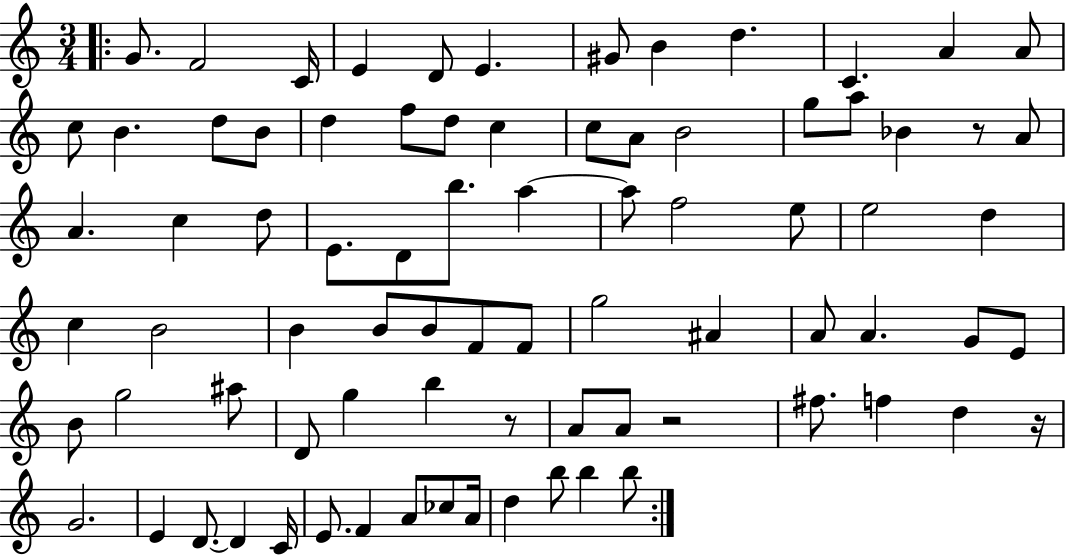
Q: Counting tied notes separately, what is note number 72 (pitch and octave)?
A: Cb5